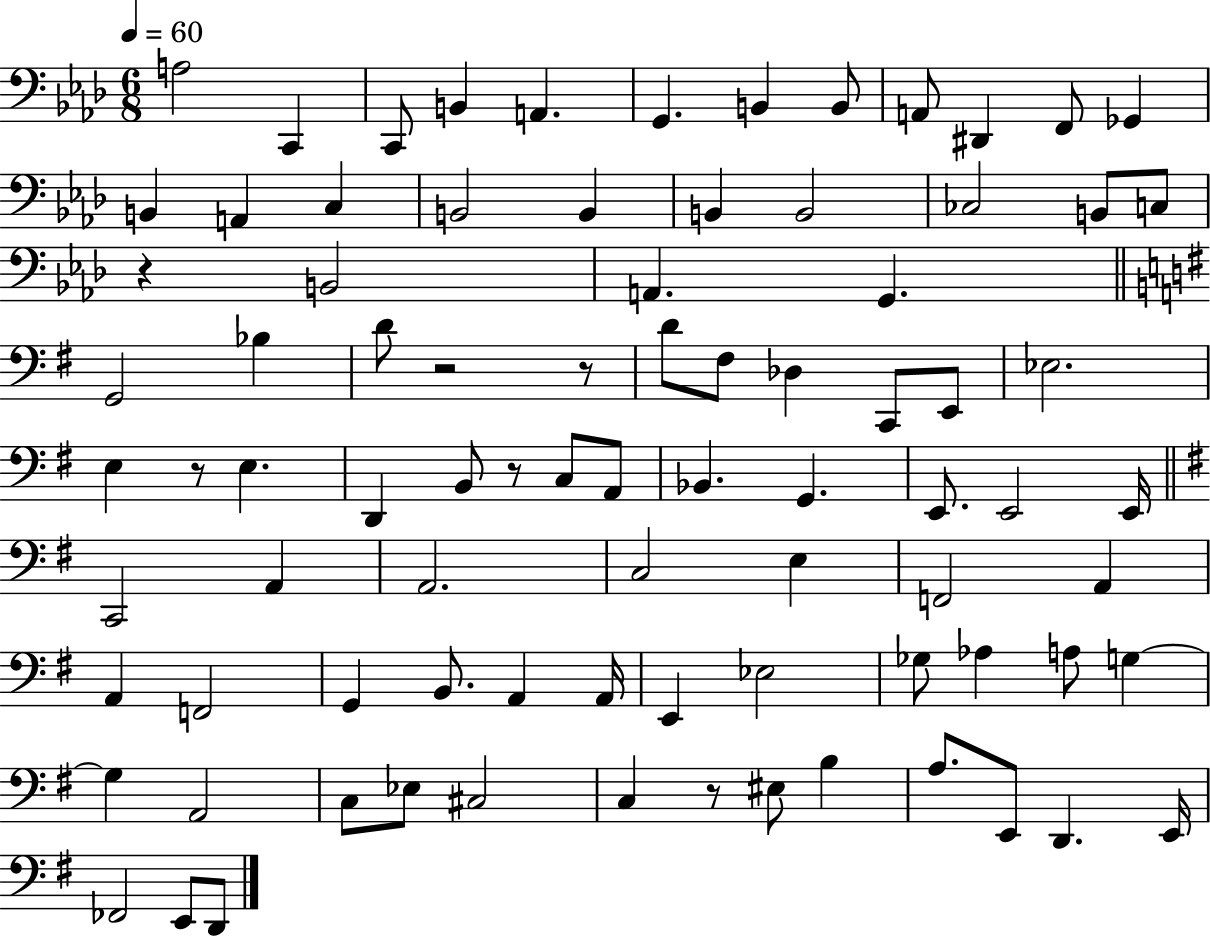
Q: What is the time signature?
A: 6/8